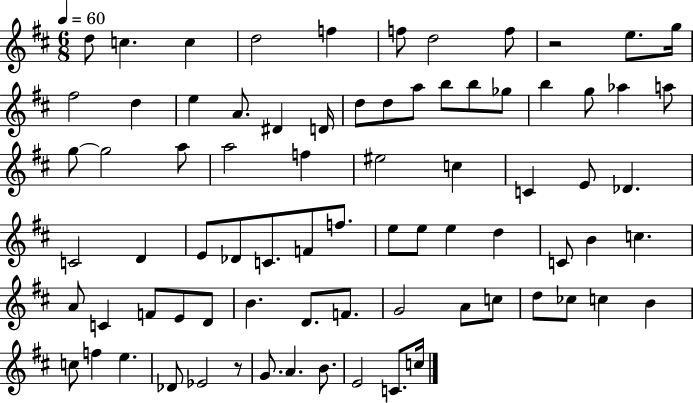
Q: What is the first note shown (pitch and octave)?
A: D5